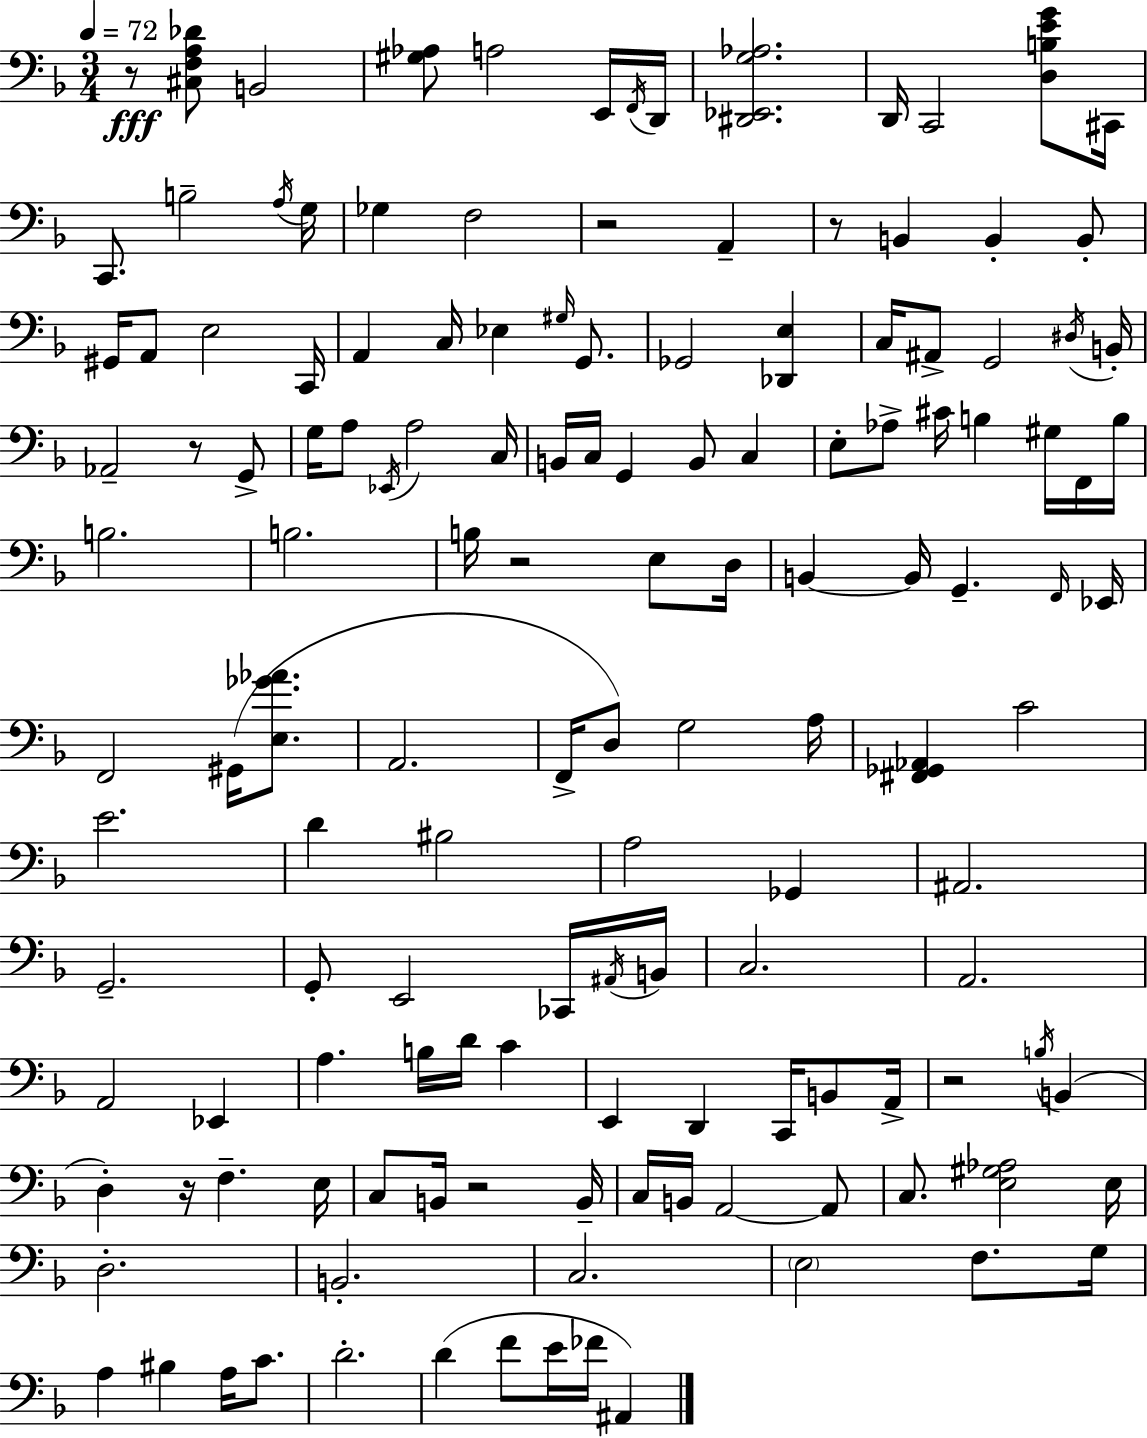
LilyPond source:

{
  \clef bass
  \numericTimeSignature
  \time 3/4
  \key f \major
  \tempo 4 = 72
  r8\fff <cis f a des'>8 b,2 | <gis aes>8 a2 e,16 \acciaccatura { f,16 } d,16 | <dis, ees, g aes>2. | d,16 c,2 <d b e' g'>8 cis,16 | \break c,8. b2-- \acciaccatura { a16 } g16 | ges4 f2 | r2 a,4-- | r8 b,4 b,4-. b,8-. | \break gis,16 a,8 e2 c,16 | a,4 c16 ees4 \grace { gis16 } g,8. | ges,2 <des, e>4 | c16 ais,8-> g,2 \acciaccatura { dis16 } b,16-. | \break aes,2-- r8 g,8-> | g16 a8 \acciaccatura { ees,16 } a2 c16 | b,16 c16 g,4 b,8 c4 | e8-. aes8-> cis'16 b4 gis16 f,16 b16 | \break b2. | b2. | b16 r2 e8 d16 | b,4~ b,16 g,4.-- \grace { f,16 } ees,16 | \break f,2 gis,16( <e ges' aes'>8. | a,2. | f,16-> d8) g2 a16 | <fis, ges, aes,>4 c'2 | \break e'2. | d'4 bis2 | a2 ges,4 | ais,2. | \break g,2.-- | g,8-. e,2 ces,16 \acciaccatura { ais,16 } b,16 | c2. | a,2. | \break a,2 ees,4 | a4. b16 d'16 c'4 | e,4 d,4 c,16 b,8 a,16-> | r2 \acciaccatura { b16 }( b,4 | \break d4-.) r16 f4.-- e16 | c8 b,16 r2 b,16-- | c16 b,16 a,2~ a,8 | c8. <e gis aes>2 e16 | \break d2.-. | b,2.-. | c2. | \parenthesize e2 f8. g16 | \break a4 bis4 a16 c'8. | d'2.-. | d'4( f'8 e'16 fes'16 ais,4) | \bar "|."
}